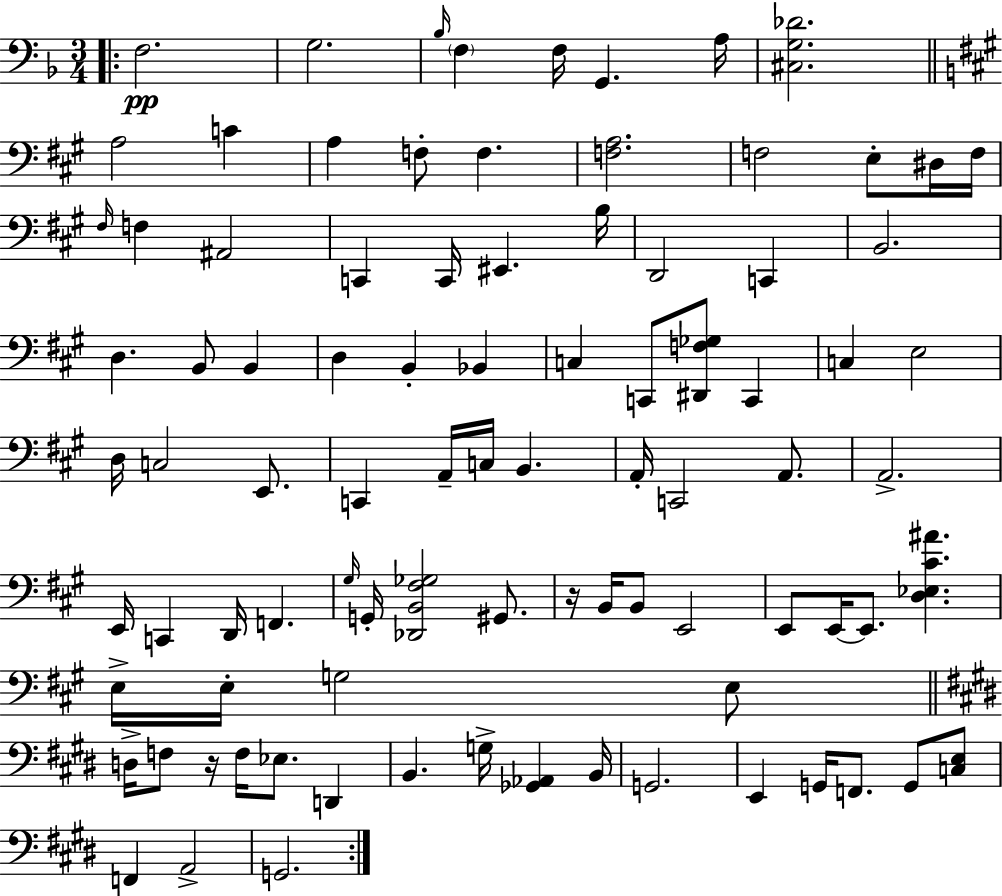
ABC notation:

X:1
T:
M:3/4
L:1/8
K:F clef=bass
|: !pp!F,6 | G,6 | {B,/2} F,2 F,/2 G,,3 A,/2 | [^C,G,_D]6 ||
K:A clef=bass
A,4 =C2 | A,2 .=F, =F,3 | [=F,A,]6 | =F,4 .E, ^D,/2 =F,/2 |
{F,/2} =F,2 ^A,,4 | =C,,2 =C,,/2 ^E,,3 B,/2 | D,,4 =C,,2 | B,,6 |
D,3 B,, B,,2 | D,2 .B,,2 _B,,2 | =C,2 =C,, [^D,,=F,_G,] =C,,2 | =C,2 E,4 |
D,/2 =C,4 E,,3/2 | =C,,2 !tenuto!A,,/2 =C,/2 B,,3 | .A,,/2 =C,,4 A,,3/2 | !accent!A,,6 |
E,,/2 =C,,2 D,,/2 =F,,3 | {G,/2} .=G,,/2 [_D,,B,,F,_G,]4 ^G,,3/2 | z/2 B,,/2 B,, E,,4 | E,, E,,/2- E,,3/2 [D,_E,C^A]3 |
!accent!E,/2 .E,/2 =G,4 E, ||
K:E clef=bass
!accent!=D,/2 =F, z/2 =F,/2 _E,3/2 =D,,2 | B,,3 !accent!=G,/2 [_G,,_A,,]2 B,,/2 | =G,,6 | E,,2 =G,,/2 =F,,3/2 =G,, [=C,E,] |
=F,,2 !accent!A,,4 | =G,,6 :|